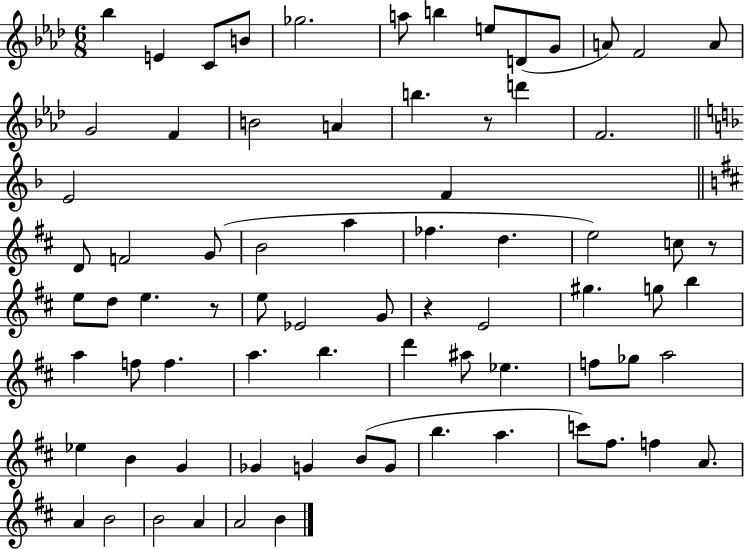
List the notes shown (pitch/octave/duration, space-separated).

Bb5/q E4/q C4/e B4/e Gb5/h. A5/e B5/q E5/e D4/e G4/e A4/e F4/h A4/e G4/h F4/q B4/h A4/q B5/q. R/e D6/q F4/h. E4/h F4/q D4/e F4/h G4/e B4/h A5/q Fb5/q. D5/q. E5/h C5/e R/e E5/e D5/e E5/q. R/e E5/e Eb4/h G4/e R/q E4/h G#5/q. G5/e B5/q A5/q F5/e F5/q. A5/q. B5/q. D6/q A#5/e Eb5/q. F5/e Gb5/e A5/h Eb5/q B4/q G4/q Gb4/q G4/q B4/e G4/e B5/q. A5/q. C6/e F#5/e. F5/q A4/e. A4/q B4/h B4/h A4/q A4/h B4/q